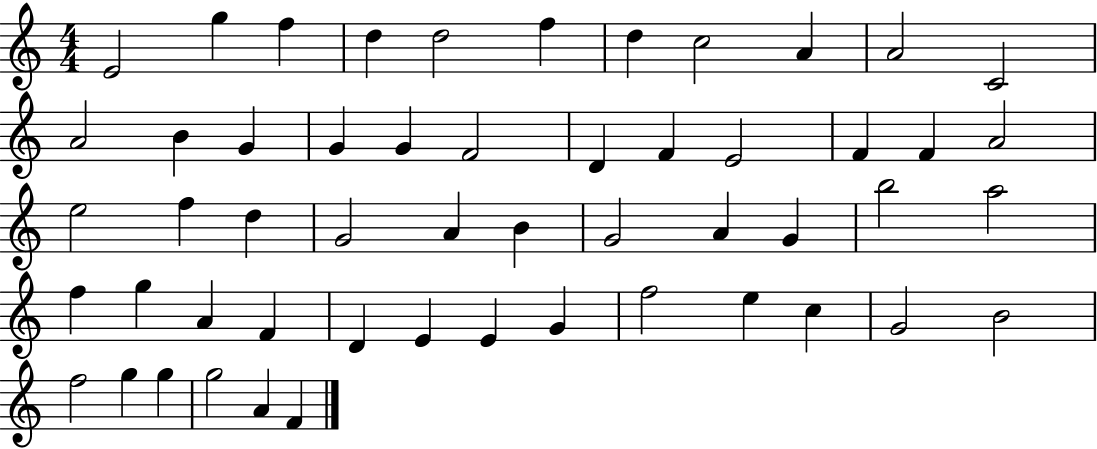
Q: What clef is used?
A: treble